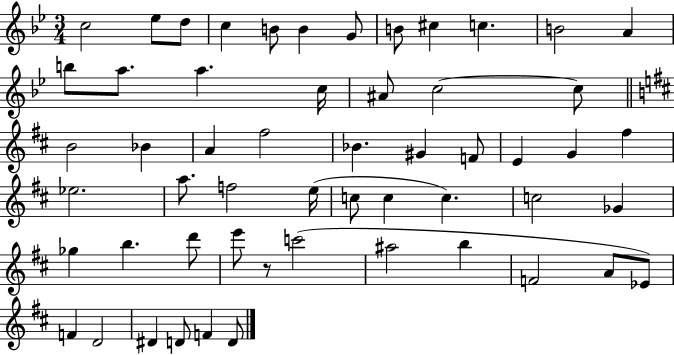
{
  \clef treble
  \numericTimeSignature
  \time 3/4
  \key bes \major
  c''2 ees''8 d''8 | c''4 b'8 b'4 g'8 | b'8 cis''4 c''4. | b'2 a'4 | \break b''8 a''8. a''4. c''16 | ais'8 c''2~ c''8 | \bar "||" \break \key d \major b'2 bes'4 | a'4 fis''2 | bes'4. gis'4 f'8 | e'4 g'4 fis''4 | \break ees''2. | a''8. f''2 e''16( | c''8 c''4 c''4.) | c''2 ges'4 | \break ges''4 b''4. d'''8 | e'''8 r8 c'''2( | ais''2 b''4 | f'2 a'8 ees'8) | \break f'4 d'2 | dis'4 d'8 f'4 d'8 | \bar "|."
}